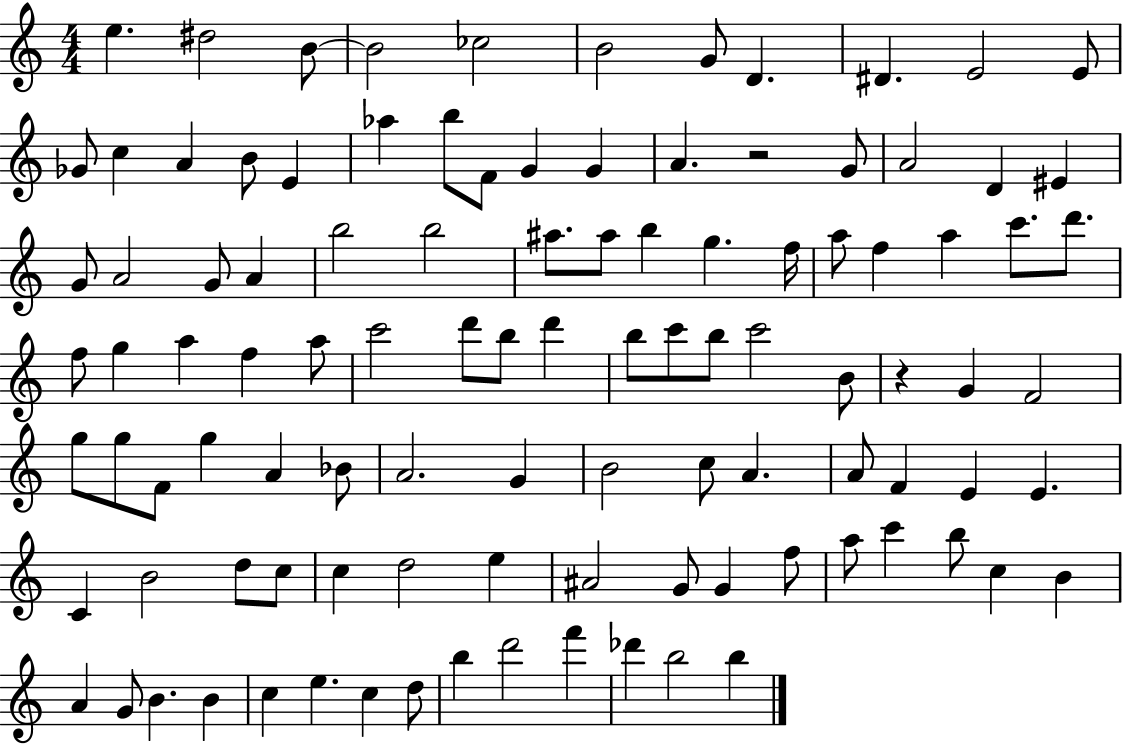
E5/q. D#5/h B4/e B4/h Cb5/h B4/h G4/e D4/q. D#4/q. E4/h E4/e Gb4/e C5/q A4/q B4/e E4/q Ab5/q B5/e F4/e G4/q G4/q A4/q. R/h G4/e A4/h D4/q E#4/q G4/e A4/h G4/e A4/q B5/h B5/h A#5/e. A#5/e B5/q G5/q. F5/s A5/e F5/q A5/q C6/e. D6/e. F5/e G5/q A5/q F5/q A5/e C6/h D6/e B5/e D6/q B5/e C6/e B5/e C6/h B4/e R/q G4/q F4/h G5/e G5/e F4/e G5/q A4/q Bb4/e A4/h. G4/q B4/h C5/e A4/q. A4/e F4/q E4/q E4/q. C4/q B4/h D5/e C5/e C5/q D5/h E5/q A#4/h G4/e G4/q F5/e A5/e C6/q B5/e C5/q B4/q A4/q G4/e B4/q. B4/q C5/q E5/q. C5/q D5/e B5/q D6/h F6/q Db6/q B5/h B5/q